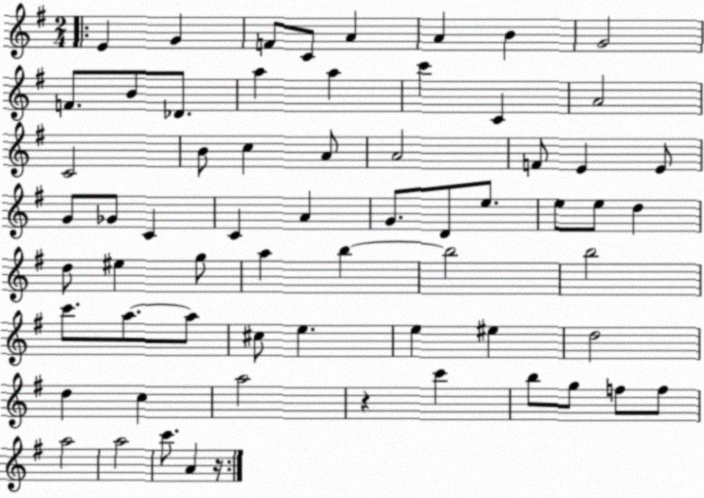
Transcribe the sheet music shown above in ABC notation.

X:1
T:
M:2/4
L:1/8
K:G
|: E2 G2 | =F C A2 | A2 B2 | G4 |
=F3/2 B _D3/2 | a2 a2 | c'2 C2 | A4 |
C4 | B c2 A | A4 | =F E2 E |
G _G C2 | C2 A2 | G3/2 D e3/2 | e e d2 |
d ^e2 g | a2 b2- | b4 | b4 |
c'3/2 a3/2- a | ^c e3 | e2 ^e2 | d4 |
d2 c2 | a4 | z2 c'2 | b g =f =f |
a4 | a4 | c'3/2 A2 z/2 :|